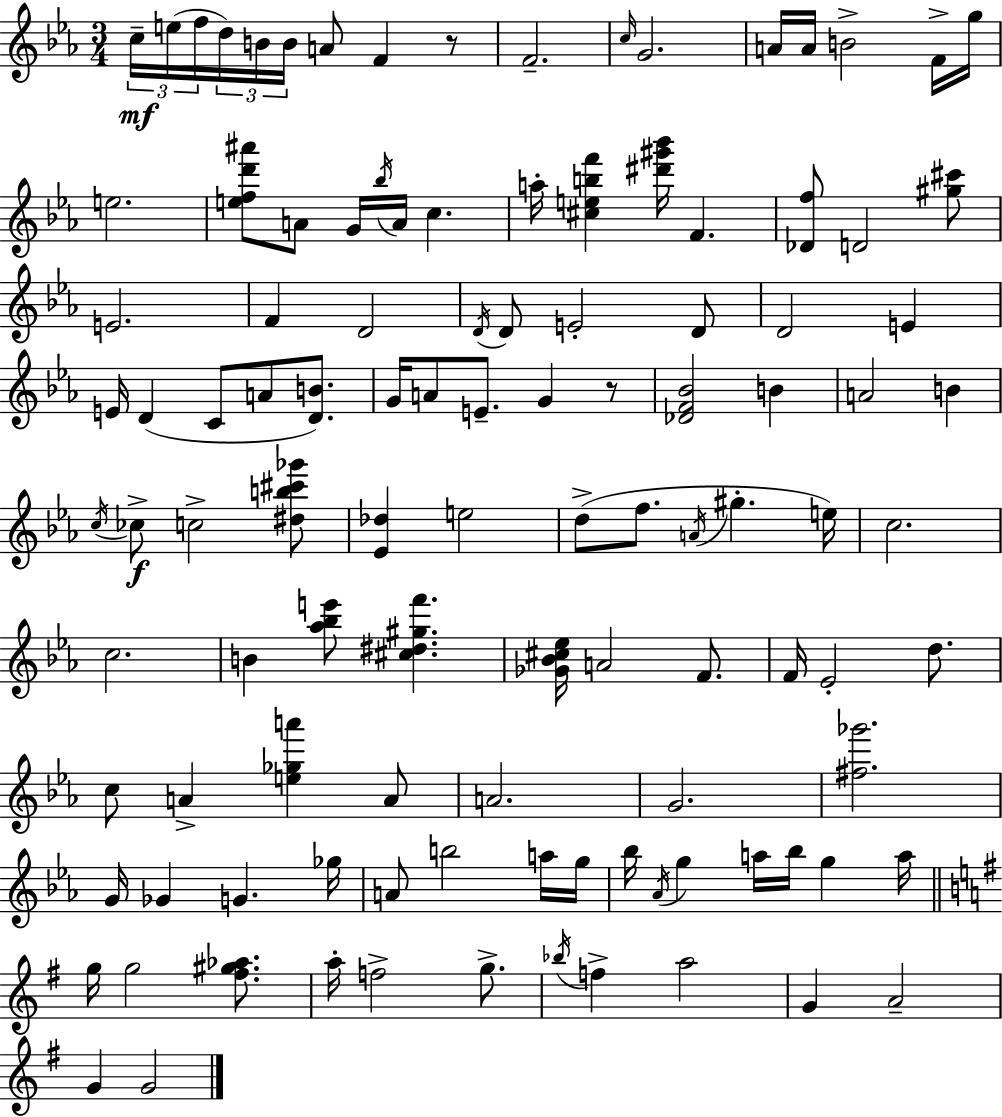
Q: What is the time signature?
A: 3/4